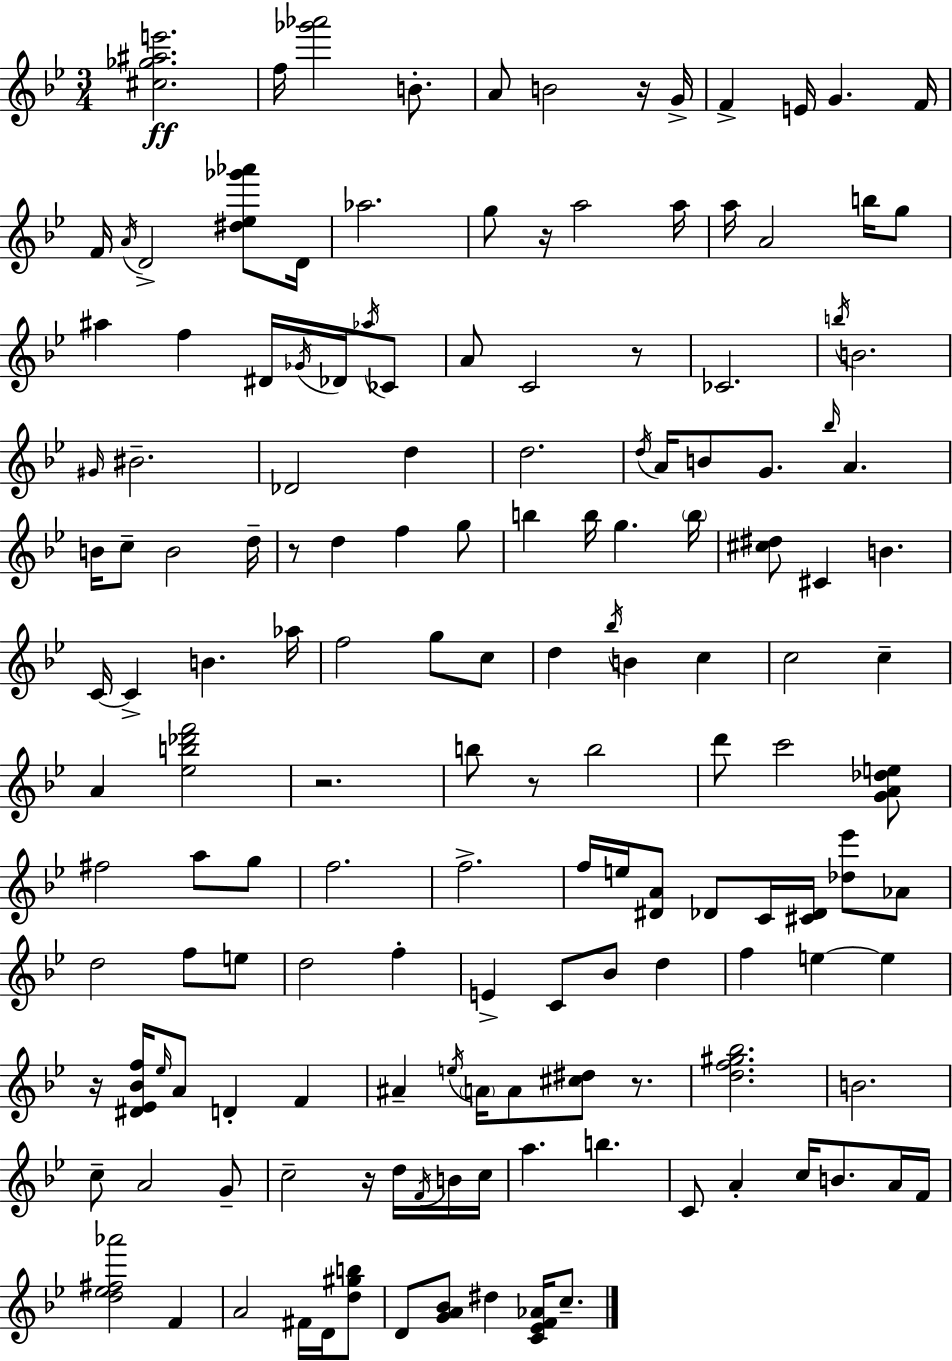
[C#5,Gb5,A#5,E6]/h. F5/s [Gb6,Ab6]/h B4/e. A4/e B4/h R/s G4/s F4/q E4/s G4/q. F4/s F4/s {A4/s} D4/h [D#5,Eb5,Gb6,Ab6]/e D4/s Ab5/h. G5/e R/s A5/h A5/s A5/s A4/h B5/s G5/e A#5/q F5/q D#4/s {Gb4/s} Db4/s {Ab5/s} Cb4/e A4/e C4/h R/e Cb4/h. {B5/s} B4/h. {G#4/s} B#4/h. Db4/h D5/q D5/h. {D5/s} A4/s B4/e G4/e. {Bb5/s} A4/q. B4/s C5/e B4/h D5/s R/e D5/q F5/q G5/e B5/q B5/s G5/q. B5/s [C#5,D#5]/e C#4/q B4/q. C4/s C4/q B4/q. Ab5/s F5/h G5/e C5/e D5/q {Bb5/s} B4/q C5/q C5/h C5/q A4/q [Eb5,B5,Db6,F6]/h R/h. B5/e R/e B5/h D6/e C6/h [G4,A4,Db5,E5]/e F#5/h A5/e G5/e F5/h. F5/h. F5/s E5/s [D#4,A4]/e Db4/e C4/s [C#4,Db4]/s [Db5,Eb6]/e Ab4/e D5/h F5/e E5/e D5/h F5/q E4/q C4/e Bb4/e D5/q F5/q E5/q E5/q R/s [D#4,Eb4,Bb4,F5]/s {Eb5/s} A4/e D4/q F4/q A#4/q {E5/s} A4/s A4/e [C#5,D#5]/e R/e. [D5,F5,G#5,Bb5]/h. B4/h. C5/e A4/h G4/e C5/h R/s D5/s {F4/s} B4/s C5/s A5/q. B5/q. C4/e A4/q C5/s B4/e. A4/s F4/s [D5,Eb5,F#5,Ab6]/h F4/q A4/h F#4/s D4/s [D5,G#5,B5]/e D4/e [G4,A4,Bb4]/e D#5/q [C4,Eb4,F4,Ab4]/s C5/e.